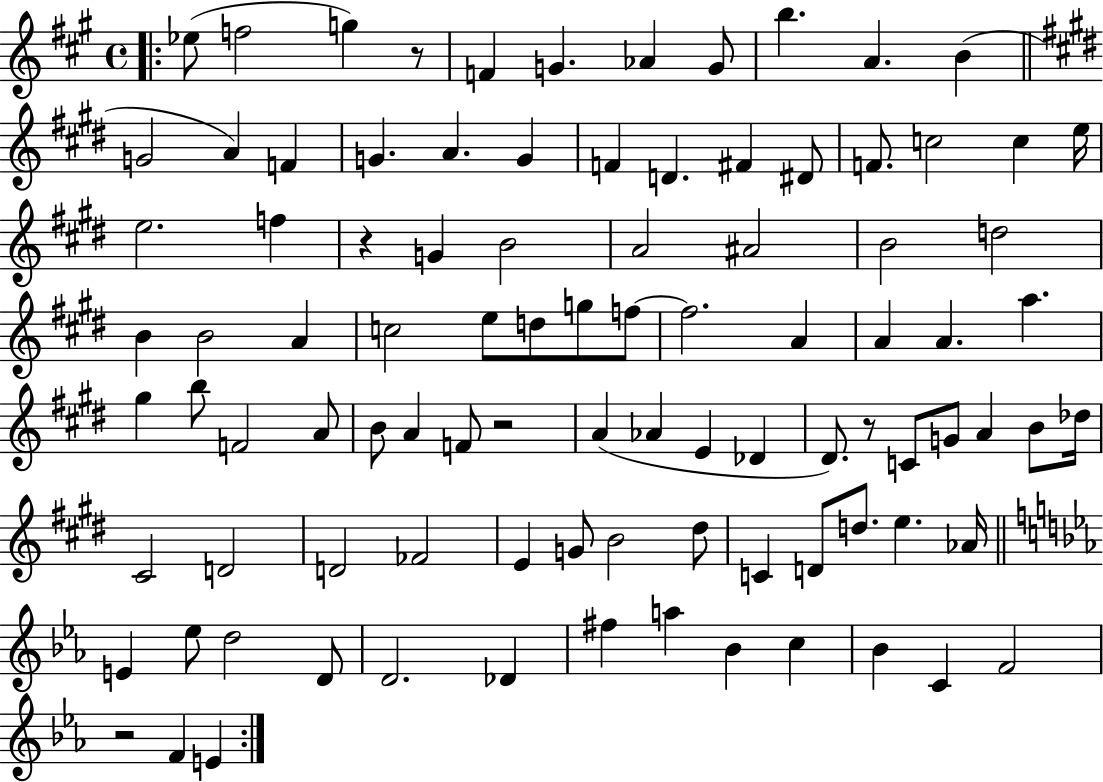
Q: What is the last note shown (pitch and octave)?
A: E4